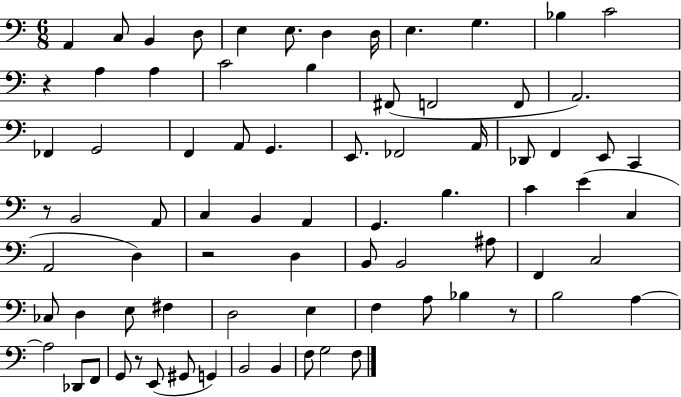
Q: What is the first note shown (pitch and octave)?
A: A2